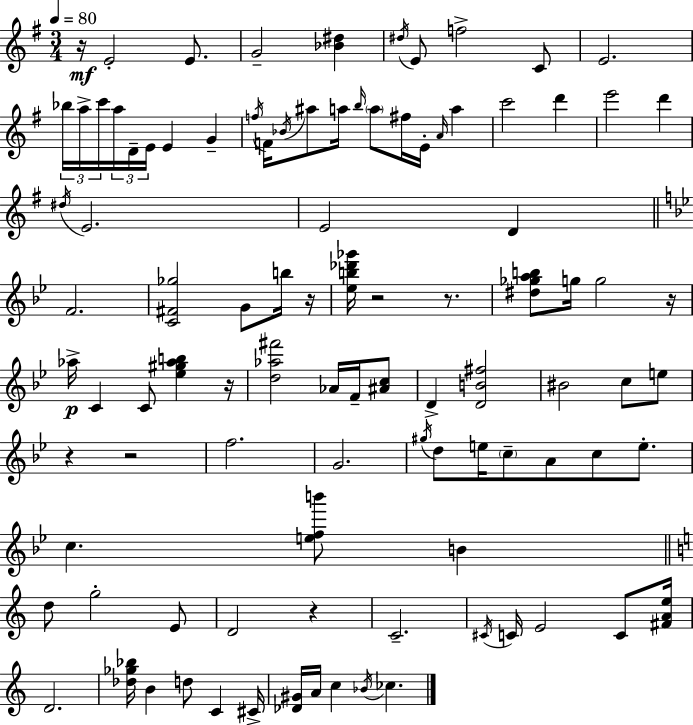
X:1
T:
M:3/4
L:1/8
Q:1/4=80
K:G
!mf!z/2 .E4 E3/2 | !tenuto!G4 [_B^d]2 | {/^d/2} E !accent!=f4 C | E6 |
(3_b/2 !accent!a/2 c'/2 (3a/2 !tenuto!D/2 E/2 E2 !tenuto!G2 | {/=f/2} =F/2 {/_B/2} ^a =a/2 {=b/2} =a ^f/2 .E/2 {=A/2} =a2 | c'4 d'2 | e'4 d'2 |
{/^d/2} E6 | E4 D2 ||
K:Gm
F6 | [C^F_g]4 =G =b/2 z/2 | [e=b_d'_g']/2 z4 z3/2 | [^d_ga=b] =g/2 =g4 z/2 |
!p!!accent!_a/2 C2 C [e^g_a=b]2 z/2 | [d_a^f']4 _A/2 !tenuto!=F/2 [^Ac] | !accent!D2 [D=B^f]4 | ^B4 c =e |
z2 z4 | f6 | G6 | {/^g/2} d =e/2 !tenuto!c A c .=e3/2 |
c3 [=ef=b'] =B2 ||
K:C
d .g4 E | D4 z2 | !tenuto!C6 | {/^C/2} =C/2 E4 =C [^FAe]/2 |
D6 | [_d_g_b]/2 =B2 =d C2 !accent!^C/2 | [_D^G]/2 A/2 c2 {/_B/2} _c3 |]